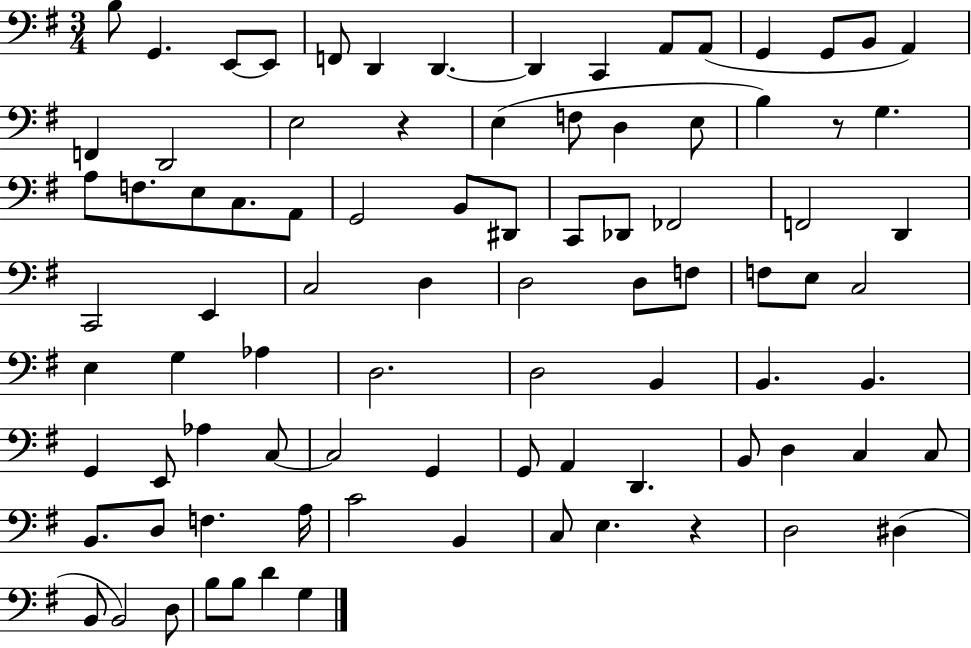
{
  \clef bass
  \numericTimeSignature
  \time 3/4
  \key g \major
  b8 g,4. e,8~ e,8 | f,8 d,4 d,4.~ | d,4 c,4 a,8 a,8( | g,4 g,8 b,8 a,4) | \break f,4 d,2 | e2 r4 | e4( f8 d4 e8 | b4) r8 g4. | \break a8 f8. e8 c8. a,8 | g,2 b,8 dis,8 | c,8 des,8 fes,2 | f,2 d,4 | \break c,2 e,4 | c2 d4 | d2 d8 f8 | f8 e8 c2 | \break e4 g4 aes4 | d2. | d2 b,4 | b,4. b,4. | \break g,4 e,8 aes4 c8~ | c2 g,4 | g,8 a,4 d,4. | b,8 d4 c4 c8 | \break b,8. d8 f4. a16 | c'2 b,4 | c8 e4. r4 | d2 dis4( | \break b,8 b,2) d8 | b8 b8 d'4 g4 | \bar "|."
}